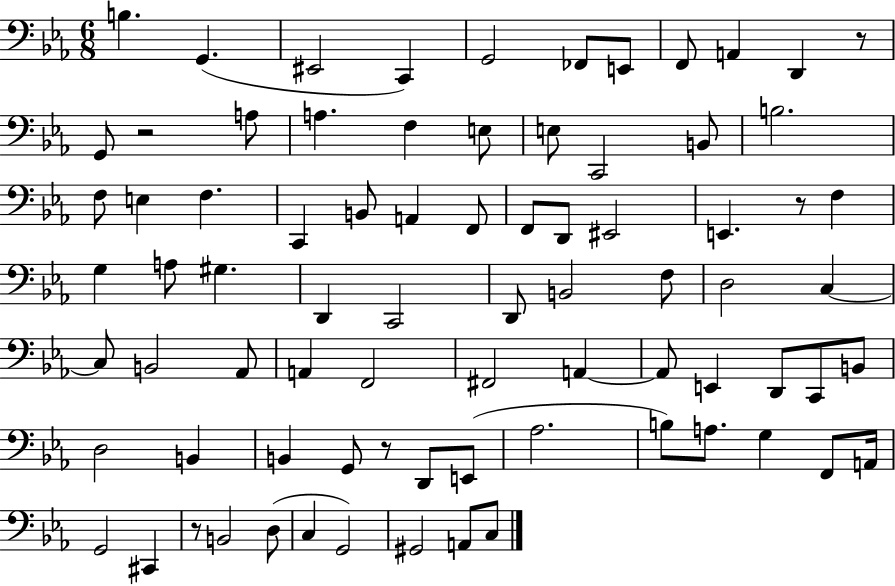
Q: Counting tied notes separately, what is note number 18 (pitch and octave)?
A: B2